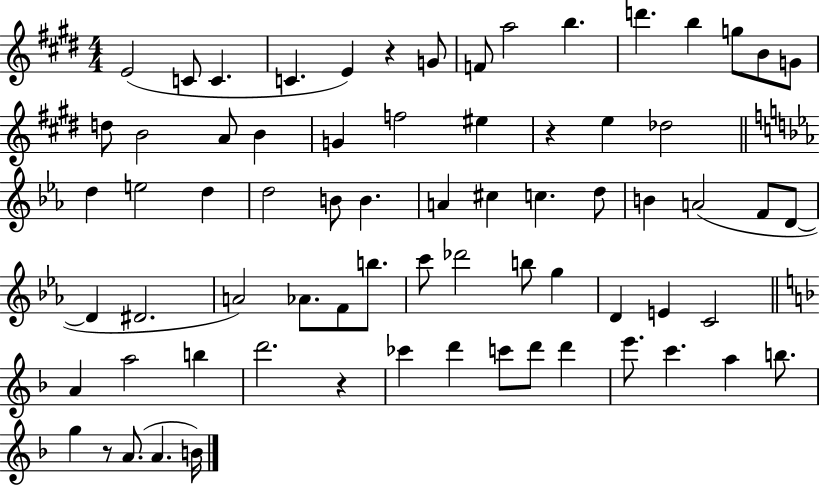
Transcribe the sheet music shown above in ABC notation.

X:1
T:
M:4/4
L:1/8
K:E
(E4 =C =C3 | =C3 E2) z2 =G | =F a4 b3 | =d'3 b2 =g B =G |
=d B4 A B2 | =G2 =f4 ^e2 | z2 e2 _d4 ||
K:Eb
d2 =e4 d2 | d4 =B =B3 | =A2 ^c2 =c3 d | =B2 (=A4 F D- |
D2 ^D6 | =A4) _A3/2 F =b3/2 | c' _d'4 =b g2 | D2 =E2 C4 ||
K:F
A2 a4 =b2 | d'6 z2 | _c'2 d'2 =c' d' d'2 | e'3/2 c'3 a2 =b3/2 |
g2 z (A3/2 A3 =B/2) |]